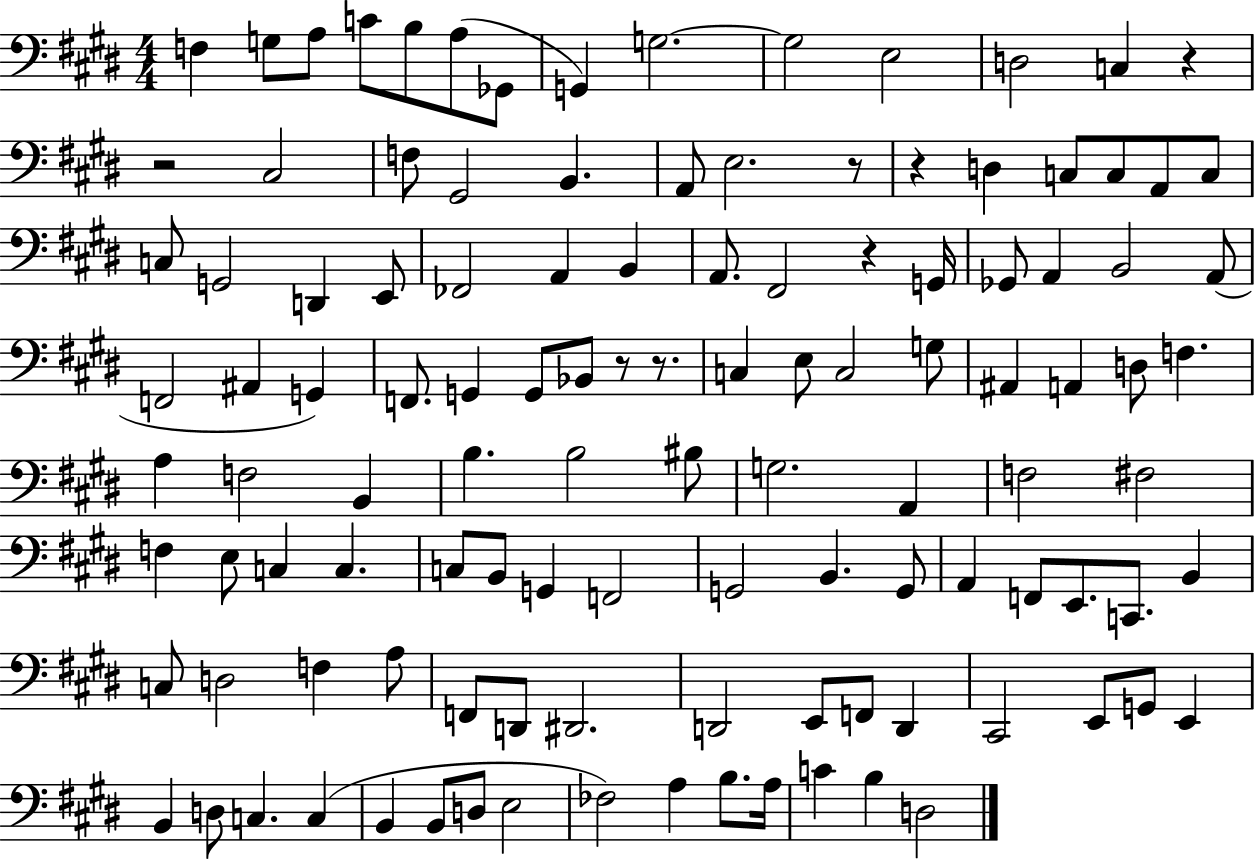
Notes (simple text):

F3/q G3/e A3/e C4/e B3/e A3/e Gb2/e G2/q G3/h. G3/h E3/h D3/h C3/q R/q R/h C#3/h F3/e G#2/h B2/q. A2/e E3/h. R/e R/q D3/q C3/e C3/e A2/e C3/e C3/e G2/h D2/q E2/e Fb2/h A2/q B2/q A2/e. F#2/h R/q G2/s Gb2/e A2/q B2/h A2/e F2/h A#2/q G2/q F2/e. G2/q G2/e Bb2/e R/e R/e. C3/q E3/e C3/h G3/e A#2/q A2/q D3/e F3/q. A3/q F3/h B2/q B3/q. B3/h B#3/e G3/h. A2/q F3/h F#3/h F3/q E3/e C3/q C3/q. C3/e B2/e G2/q F2/h G2/h B2/q. G2/e A2/q F2/e E2/e. C2/e. B2/q C3/e D3/h F3/q A3/e F2/e D2/e D#2/h. D2/h E2/e F2/e D2/q C#2/h E2/e G2/e E2/q B2/q D3/e C3/q. C3/q B2/q B2/e D3/e E3/h Fb3/h A3/q B3/e. A3/s C4/q B3/q D3/h